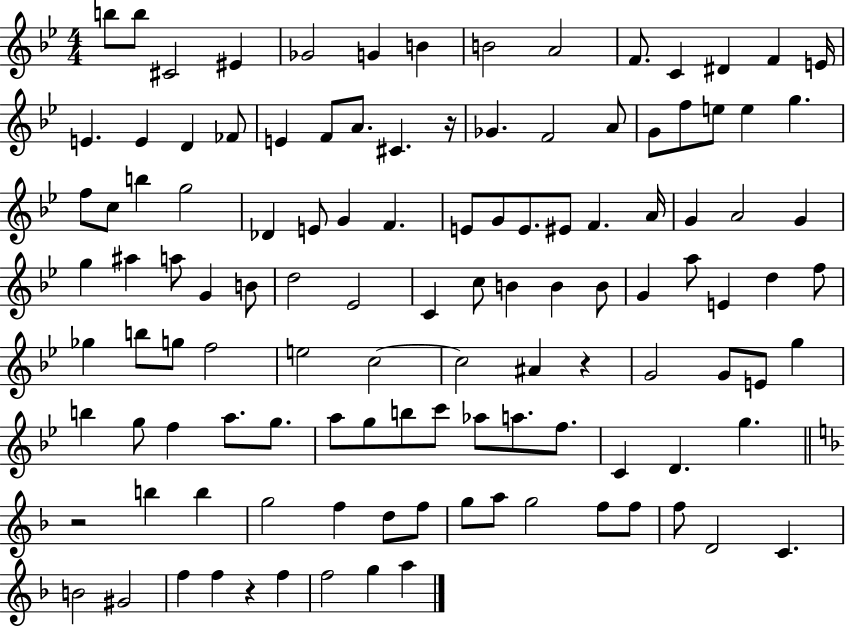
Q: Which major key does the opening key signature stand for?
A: Bb major